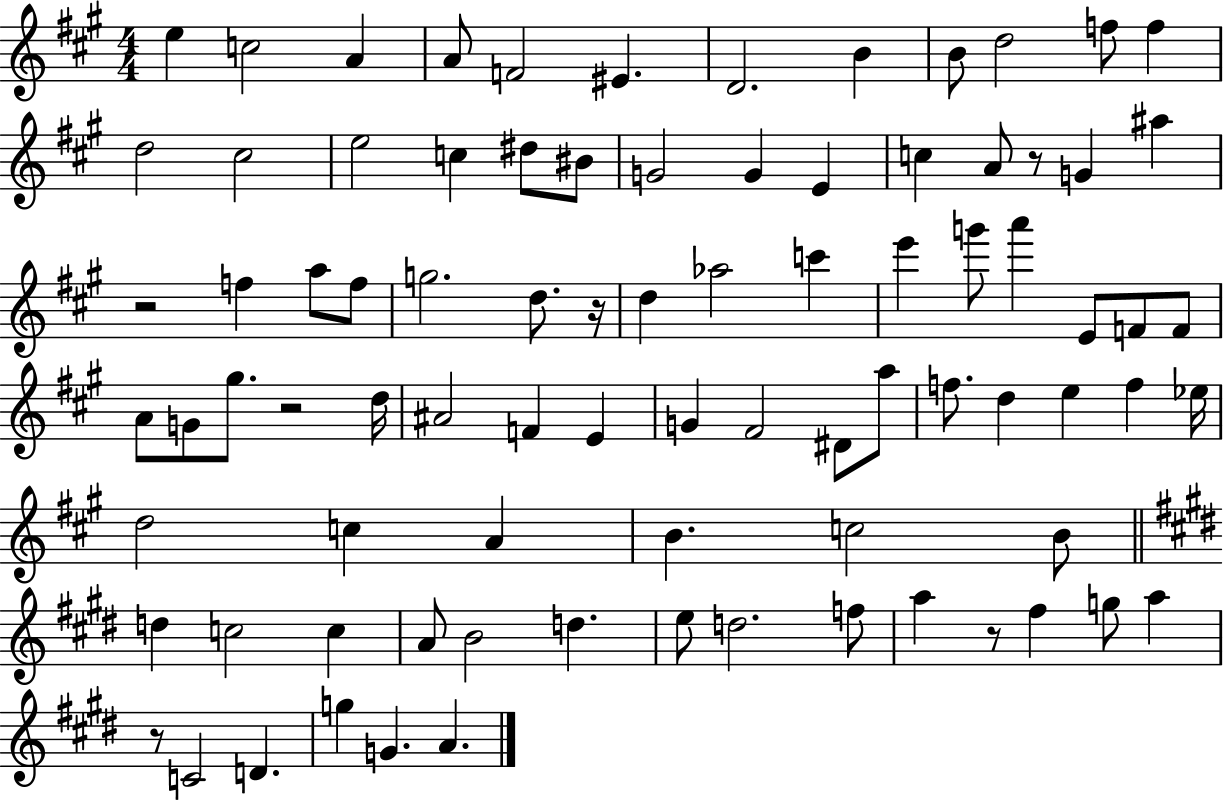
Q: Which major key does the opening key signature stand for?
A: A major